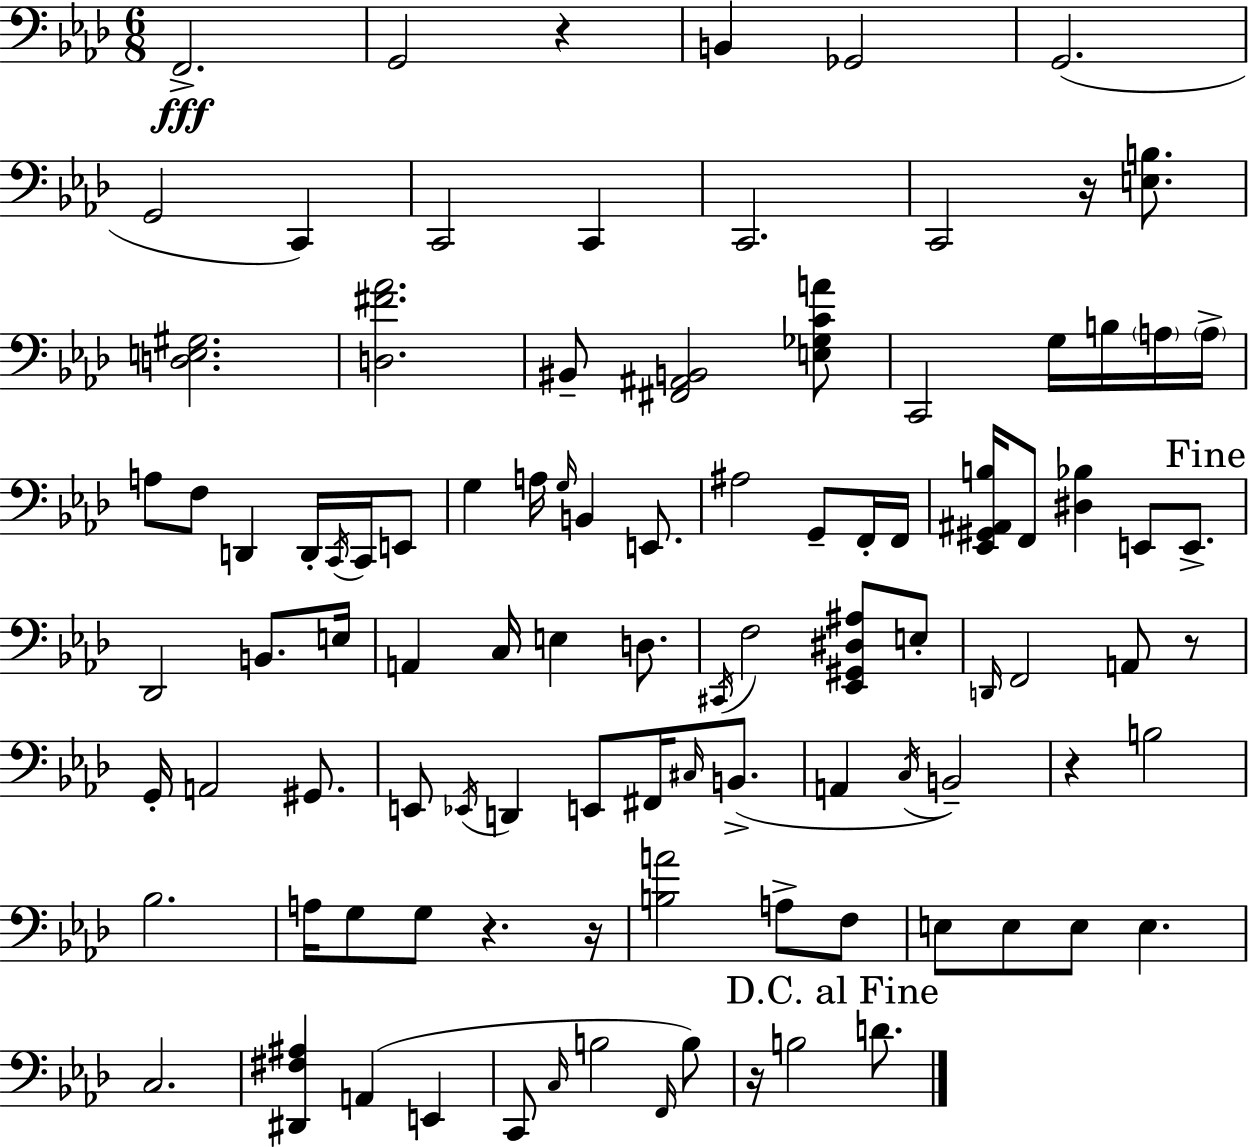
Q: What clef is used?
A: bass